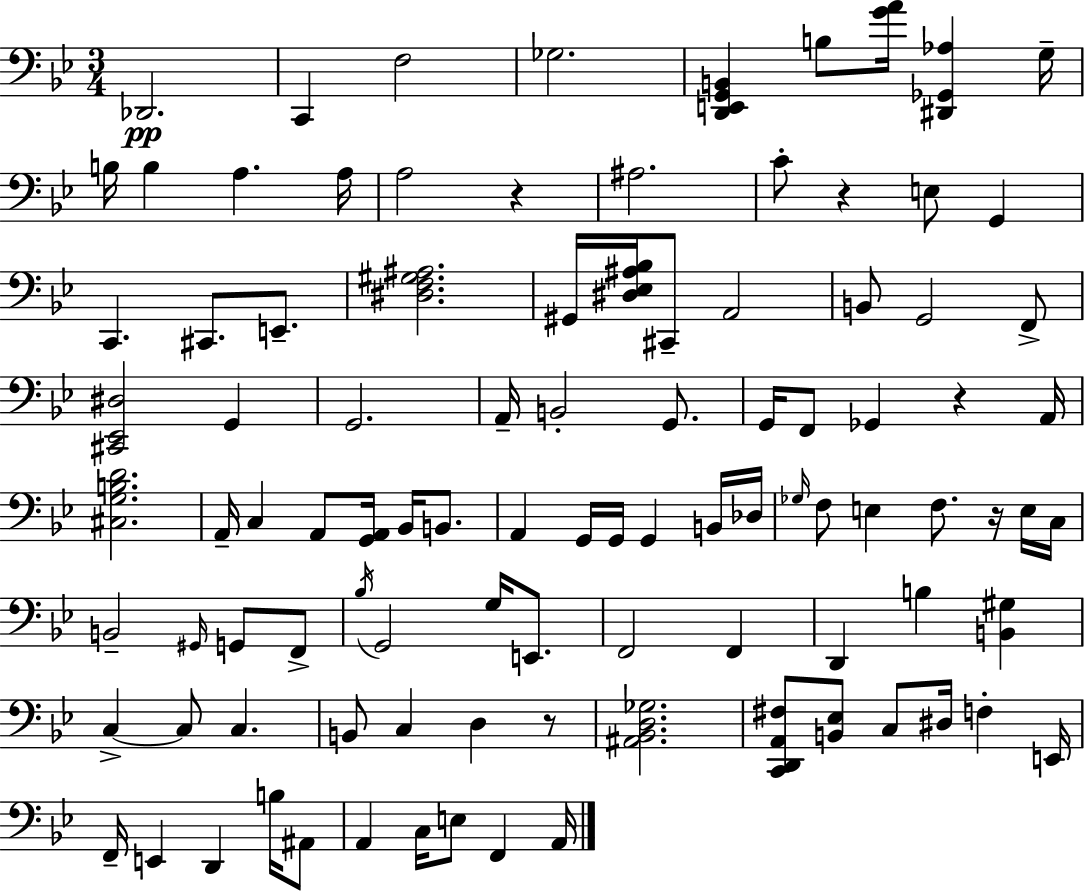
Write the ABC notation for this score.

X:1
T:
M:3/4
L:1/8
K:Gm clef=bass
!pp!_D,,6 | C,,2 F,4 | _G,6 | [D,,=E,,G,,=B,,]2 =B, [GA]/2 [^D,,_G,,_A,]2 !tenuto!=G,/2 |
=B,/2 =B,2 A,3 A,/2 | A,4 z2 | ^A,6 | .C z2 =E, G,,2 |
C,,3 ^C,,3/2 !tenuto!=E,,3/2 | [^D,F,^G,^A,]6 | ^G,,/2 [^D,E,^A,B,]/2 !tenuto!^C,, =A,,4 | =B,, G,,4 !accent!F,, |
[^C,,E,,^D,]4 G,,2 | G,,6 | !tenuto!A,,/2 .=B,,4 G,,3/2 | G,,/2 F,, _G,,2 z2 A,,/2 |
[^C,G,=B,D]6 | !tenuto!A,,/2 C,2 A,, [G,,A,,]/2 B,,/2 =B,,3/2 | A,,2 G,,/2 G,,/2 G,,2 =B,,/2 _D,/2 | {_G,/2} F, =E,2 F,3/2 z/2 =E,/2 C,/2 |
!tenuto!=B,,4 {^G,,/2} =G,, !accent!F,, | {/B,/2} G,,4 G,/2 =E,,3/2 | F,,4 F,,2 | D,,2 =B,2 [=B,,^G,]2 |
!accent!C,2- C, C,3 | =B,, C,2 D,2 z | [^A,,B,,D,_G,]6 | [C,,D,,A,,^F,] [=B,,E,] C, ^D,/2 .=F,2 =E,,/2 |
!tenuto!F,,/2 =E,,2 D,,2 =B,/2 ^A,, | A,,2 C,/2 =E, F,,2 A,,/2 |]